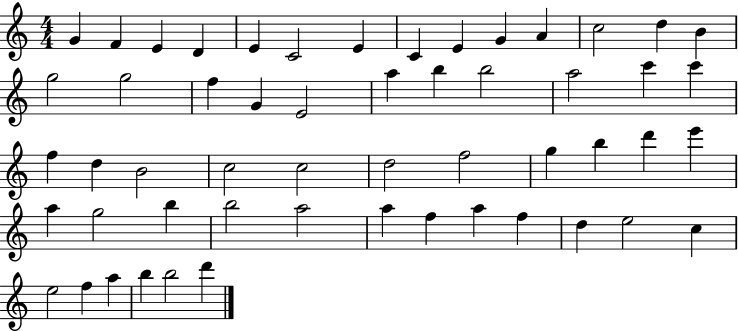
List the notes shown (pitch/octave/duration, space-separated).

G4/q F4/q E4/q D4/q E4/q C4/h E4/q C4/q E4/q G4/q A4/q C5/h D5/q B4/q G5/h G5/h F5/q G4/q E4/h A5/q B5/q B5/h A5/h C6/q C6/q F5/q D5/q B4/h C5/h C5/h D5/h F5/h G5/q B5/q D6/q E6/q A5/q G5/h B5/q B5/h A5/h A5/q F5/q A5/q F5/q D5/q E5/h C5/q E5/h F5/q A5/q B5/q B5/h D6/q